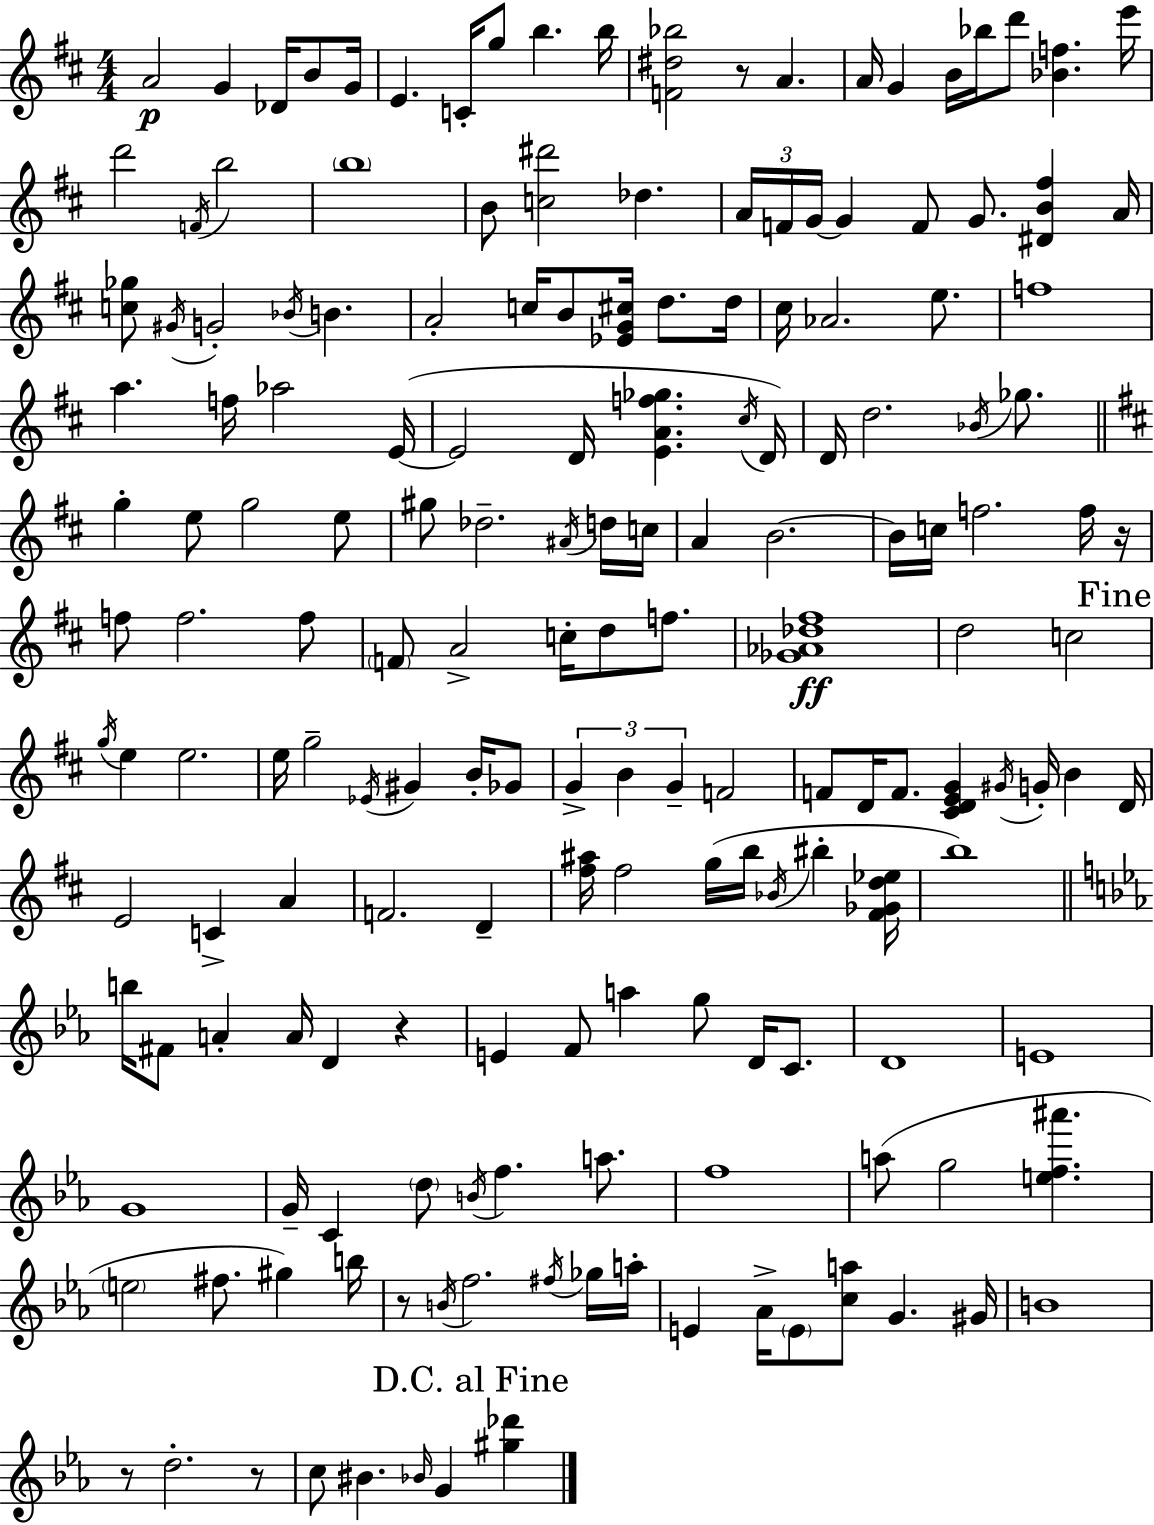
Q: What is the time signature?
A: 4/4